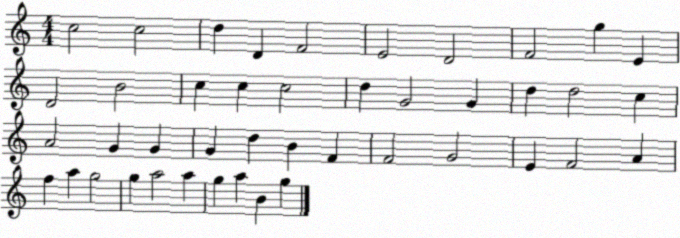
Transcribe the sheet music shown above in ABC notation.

X:1
T:
M:4/4
L:1/8
K:C
c4 c4 | d2 D2 F4 | E4 D4 | F4 g2 E2 |
D4 B4 | c2 c2 c4 | d2 G4 G2 | d2 d4 c2 |
A4 G2 G2 | G2 d2 B2 F2 | F4 G4 | E2 F4 A2 |
f2 a2 g4 | g2 a4 a2 | g2 a2 B2 g2 |]